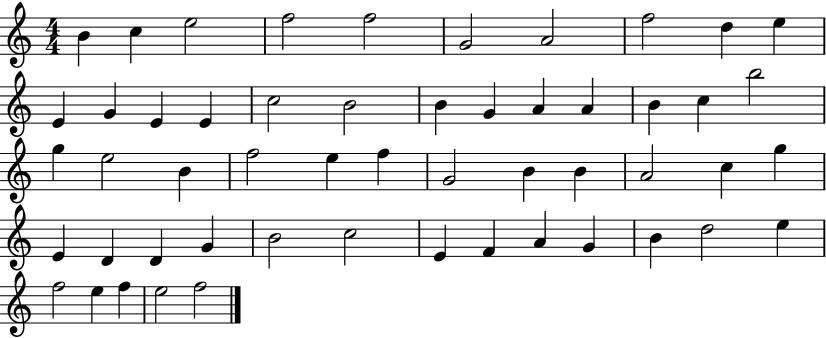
X:1
T:
M:4/4
L:1/8
K:C
B2 c2 e4 | f4 f4 | G4 A4 | f4 d2 e2 |
E2 G2 E2 E2 | c4 B4 | B2 G2 A2 A2 | B2 c2 b4 |
g2 e4 B2 | f4 e2 f2 | G4 B2 B2 | A4 c2 g2 |
E2 D2 D2 G2 | B4 c4 | E2 F2 A2 G2 | B2 d4 e2 |
f4 e2 f2 | e4 f4 |]